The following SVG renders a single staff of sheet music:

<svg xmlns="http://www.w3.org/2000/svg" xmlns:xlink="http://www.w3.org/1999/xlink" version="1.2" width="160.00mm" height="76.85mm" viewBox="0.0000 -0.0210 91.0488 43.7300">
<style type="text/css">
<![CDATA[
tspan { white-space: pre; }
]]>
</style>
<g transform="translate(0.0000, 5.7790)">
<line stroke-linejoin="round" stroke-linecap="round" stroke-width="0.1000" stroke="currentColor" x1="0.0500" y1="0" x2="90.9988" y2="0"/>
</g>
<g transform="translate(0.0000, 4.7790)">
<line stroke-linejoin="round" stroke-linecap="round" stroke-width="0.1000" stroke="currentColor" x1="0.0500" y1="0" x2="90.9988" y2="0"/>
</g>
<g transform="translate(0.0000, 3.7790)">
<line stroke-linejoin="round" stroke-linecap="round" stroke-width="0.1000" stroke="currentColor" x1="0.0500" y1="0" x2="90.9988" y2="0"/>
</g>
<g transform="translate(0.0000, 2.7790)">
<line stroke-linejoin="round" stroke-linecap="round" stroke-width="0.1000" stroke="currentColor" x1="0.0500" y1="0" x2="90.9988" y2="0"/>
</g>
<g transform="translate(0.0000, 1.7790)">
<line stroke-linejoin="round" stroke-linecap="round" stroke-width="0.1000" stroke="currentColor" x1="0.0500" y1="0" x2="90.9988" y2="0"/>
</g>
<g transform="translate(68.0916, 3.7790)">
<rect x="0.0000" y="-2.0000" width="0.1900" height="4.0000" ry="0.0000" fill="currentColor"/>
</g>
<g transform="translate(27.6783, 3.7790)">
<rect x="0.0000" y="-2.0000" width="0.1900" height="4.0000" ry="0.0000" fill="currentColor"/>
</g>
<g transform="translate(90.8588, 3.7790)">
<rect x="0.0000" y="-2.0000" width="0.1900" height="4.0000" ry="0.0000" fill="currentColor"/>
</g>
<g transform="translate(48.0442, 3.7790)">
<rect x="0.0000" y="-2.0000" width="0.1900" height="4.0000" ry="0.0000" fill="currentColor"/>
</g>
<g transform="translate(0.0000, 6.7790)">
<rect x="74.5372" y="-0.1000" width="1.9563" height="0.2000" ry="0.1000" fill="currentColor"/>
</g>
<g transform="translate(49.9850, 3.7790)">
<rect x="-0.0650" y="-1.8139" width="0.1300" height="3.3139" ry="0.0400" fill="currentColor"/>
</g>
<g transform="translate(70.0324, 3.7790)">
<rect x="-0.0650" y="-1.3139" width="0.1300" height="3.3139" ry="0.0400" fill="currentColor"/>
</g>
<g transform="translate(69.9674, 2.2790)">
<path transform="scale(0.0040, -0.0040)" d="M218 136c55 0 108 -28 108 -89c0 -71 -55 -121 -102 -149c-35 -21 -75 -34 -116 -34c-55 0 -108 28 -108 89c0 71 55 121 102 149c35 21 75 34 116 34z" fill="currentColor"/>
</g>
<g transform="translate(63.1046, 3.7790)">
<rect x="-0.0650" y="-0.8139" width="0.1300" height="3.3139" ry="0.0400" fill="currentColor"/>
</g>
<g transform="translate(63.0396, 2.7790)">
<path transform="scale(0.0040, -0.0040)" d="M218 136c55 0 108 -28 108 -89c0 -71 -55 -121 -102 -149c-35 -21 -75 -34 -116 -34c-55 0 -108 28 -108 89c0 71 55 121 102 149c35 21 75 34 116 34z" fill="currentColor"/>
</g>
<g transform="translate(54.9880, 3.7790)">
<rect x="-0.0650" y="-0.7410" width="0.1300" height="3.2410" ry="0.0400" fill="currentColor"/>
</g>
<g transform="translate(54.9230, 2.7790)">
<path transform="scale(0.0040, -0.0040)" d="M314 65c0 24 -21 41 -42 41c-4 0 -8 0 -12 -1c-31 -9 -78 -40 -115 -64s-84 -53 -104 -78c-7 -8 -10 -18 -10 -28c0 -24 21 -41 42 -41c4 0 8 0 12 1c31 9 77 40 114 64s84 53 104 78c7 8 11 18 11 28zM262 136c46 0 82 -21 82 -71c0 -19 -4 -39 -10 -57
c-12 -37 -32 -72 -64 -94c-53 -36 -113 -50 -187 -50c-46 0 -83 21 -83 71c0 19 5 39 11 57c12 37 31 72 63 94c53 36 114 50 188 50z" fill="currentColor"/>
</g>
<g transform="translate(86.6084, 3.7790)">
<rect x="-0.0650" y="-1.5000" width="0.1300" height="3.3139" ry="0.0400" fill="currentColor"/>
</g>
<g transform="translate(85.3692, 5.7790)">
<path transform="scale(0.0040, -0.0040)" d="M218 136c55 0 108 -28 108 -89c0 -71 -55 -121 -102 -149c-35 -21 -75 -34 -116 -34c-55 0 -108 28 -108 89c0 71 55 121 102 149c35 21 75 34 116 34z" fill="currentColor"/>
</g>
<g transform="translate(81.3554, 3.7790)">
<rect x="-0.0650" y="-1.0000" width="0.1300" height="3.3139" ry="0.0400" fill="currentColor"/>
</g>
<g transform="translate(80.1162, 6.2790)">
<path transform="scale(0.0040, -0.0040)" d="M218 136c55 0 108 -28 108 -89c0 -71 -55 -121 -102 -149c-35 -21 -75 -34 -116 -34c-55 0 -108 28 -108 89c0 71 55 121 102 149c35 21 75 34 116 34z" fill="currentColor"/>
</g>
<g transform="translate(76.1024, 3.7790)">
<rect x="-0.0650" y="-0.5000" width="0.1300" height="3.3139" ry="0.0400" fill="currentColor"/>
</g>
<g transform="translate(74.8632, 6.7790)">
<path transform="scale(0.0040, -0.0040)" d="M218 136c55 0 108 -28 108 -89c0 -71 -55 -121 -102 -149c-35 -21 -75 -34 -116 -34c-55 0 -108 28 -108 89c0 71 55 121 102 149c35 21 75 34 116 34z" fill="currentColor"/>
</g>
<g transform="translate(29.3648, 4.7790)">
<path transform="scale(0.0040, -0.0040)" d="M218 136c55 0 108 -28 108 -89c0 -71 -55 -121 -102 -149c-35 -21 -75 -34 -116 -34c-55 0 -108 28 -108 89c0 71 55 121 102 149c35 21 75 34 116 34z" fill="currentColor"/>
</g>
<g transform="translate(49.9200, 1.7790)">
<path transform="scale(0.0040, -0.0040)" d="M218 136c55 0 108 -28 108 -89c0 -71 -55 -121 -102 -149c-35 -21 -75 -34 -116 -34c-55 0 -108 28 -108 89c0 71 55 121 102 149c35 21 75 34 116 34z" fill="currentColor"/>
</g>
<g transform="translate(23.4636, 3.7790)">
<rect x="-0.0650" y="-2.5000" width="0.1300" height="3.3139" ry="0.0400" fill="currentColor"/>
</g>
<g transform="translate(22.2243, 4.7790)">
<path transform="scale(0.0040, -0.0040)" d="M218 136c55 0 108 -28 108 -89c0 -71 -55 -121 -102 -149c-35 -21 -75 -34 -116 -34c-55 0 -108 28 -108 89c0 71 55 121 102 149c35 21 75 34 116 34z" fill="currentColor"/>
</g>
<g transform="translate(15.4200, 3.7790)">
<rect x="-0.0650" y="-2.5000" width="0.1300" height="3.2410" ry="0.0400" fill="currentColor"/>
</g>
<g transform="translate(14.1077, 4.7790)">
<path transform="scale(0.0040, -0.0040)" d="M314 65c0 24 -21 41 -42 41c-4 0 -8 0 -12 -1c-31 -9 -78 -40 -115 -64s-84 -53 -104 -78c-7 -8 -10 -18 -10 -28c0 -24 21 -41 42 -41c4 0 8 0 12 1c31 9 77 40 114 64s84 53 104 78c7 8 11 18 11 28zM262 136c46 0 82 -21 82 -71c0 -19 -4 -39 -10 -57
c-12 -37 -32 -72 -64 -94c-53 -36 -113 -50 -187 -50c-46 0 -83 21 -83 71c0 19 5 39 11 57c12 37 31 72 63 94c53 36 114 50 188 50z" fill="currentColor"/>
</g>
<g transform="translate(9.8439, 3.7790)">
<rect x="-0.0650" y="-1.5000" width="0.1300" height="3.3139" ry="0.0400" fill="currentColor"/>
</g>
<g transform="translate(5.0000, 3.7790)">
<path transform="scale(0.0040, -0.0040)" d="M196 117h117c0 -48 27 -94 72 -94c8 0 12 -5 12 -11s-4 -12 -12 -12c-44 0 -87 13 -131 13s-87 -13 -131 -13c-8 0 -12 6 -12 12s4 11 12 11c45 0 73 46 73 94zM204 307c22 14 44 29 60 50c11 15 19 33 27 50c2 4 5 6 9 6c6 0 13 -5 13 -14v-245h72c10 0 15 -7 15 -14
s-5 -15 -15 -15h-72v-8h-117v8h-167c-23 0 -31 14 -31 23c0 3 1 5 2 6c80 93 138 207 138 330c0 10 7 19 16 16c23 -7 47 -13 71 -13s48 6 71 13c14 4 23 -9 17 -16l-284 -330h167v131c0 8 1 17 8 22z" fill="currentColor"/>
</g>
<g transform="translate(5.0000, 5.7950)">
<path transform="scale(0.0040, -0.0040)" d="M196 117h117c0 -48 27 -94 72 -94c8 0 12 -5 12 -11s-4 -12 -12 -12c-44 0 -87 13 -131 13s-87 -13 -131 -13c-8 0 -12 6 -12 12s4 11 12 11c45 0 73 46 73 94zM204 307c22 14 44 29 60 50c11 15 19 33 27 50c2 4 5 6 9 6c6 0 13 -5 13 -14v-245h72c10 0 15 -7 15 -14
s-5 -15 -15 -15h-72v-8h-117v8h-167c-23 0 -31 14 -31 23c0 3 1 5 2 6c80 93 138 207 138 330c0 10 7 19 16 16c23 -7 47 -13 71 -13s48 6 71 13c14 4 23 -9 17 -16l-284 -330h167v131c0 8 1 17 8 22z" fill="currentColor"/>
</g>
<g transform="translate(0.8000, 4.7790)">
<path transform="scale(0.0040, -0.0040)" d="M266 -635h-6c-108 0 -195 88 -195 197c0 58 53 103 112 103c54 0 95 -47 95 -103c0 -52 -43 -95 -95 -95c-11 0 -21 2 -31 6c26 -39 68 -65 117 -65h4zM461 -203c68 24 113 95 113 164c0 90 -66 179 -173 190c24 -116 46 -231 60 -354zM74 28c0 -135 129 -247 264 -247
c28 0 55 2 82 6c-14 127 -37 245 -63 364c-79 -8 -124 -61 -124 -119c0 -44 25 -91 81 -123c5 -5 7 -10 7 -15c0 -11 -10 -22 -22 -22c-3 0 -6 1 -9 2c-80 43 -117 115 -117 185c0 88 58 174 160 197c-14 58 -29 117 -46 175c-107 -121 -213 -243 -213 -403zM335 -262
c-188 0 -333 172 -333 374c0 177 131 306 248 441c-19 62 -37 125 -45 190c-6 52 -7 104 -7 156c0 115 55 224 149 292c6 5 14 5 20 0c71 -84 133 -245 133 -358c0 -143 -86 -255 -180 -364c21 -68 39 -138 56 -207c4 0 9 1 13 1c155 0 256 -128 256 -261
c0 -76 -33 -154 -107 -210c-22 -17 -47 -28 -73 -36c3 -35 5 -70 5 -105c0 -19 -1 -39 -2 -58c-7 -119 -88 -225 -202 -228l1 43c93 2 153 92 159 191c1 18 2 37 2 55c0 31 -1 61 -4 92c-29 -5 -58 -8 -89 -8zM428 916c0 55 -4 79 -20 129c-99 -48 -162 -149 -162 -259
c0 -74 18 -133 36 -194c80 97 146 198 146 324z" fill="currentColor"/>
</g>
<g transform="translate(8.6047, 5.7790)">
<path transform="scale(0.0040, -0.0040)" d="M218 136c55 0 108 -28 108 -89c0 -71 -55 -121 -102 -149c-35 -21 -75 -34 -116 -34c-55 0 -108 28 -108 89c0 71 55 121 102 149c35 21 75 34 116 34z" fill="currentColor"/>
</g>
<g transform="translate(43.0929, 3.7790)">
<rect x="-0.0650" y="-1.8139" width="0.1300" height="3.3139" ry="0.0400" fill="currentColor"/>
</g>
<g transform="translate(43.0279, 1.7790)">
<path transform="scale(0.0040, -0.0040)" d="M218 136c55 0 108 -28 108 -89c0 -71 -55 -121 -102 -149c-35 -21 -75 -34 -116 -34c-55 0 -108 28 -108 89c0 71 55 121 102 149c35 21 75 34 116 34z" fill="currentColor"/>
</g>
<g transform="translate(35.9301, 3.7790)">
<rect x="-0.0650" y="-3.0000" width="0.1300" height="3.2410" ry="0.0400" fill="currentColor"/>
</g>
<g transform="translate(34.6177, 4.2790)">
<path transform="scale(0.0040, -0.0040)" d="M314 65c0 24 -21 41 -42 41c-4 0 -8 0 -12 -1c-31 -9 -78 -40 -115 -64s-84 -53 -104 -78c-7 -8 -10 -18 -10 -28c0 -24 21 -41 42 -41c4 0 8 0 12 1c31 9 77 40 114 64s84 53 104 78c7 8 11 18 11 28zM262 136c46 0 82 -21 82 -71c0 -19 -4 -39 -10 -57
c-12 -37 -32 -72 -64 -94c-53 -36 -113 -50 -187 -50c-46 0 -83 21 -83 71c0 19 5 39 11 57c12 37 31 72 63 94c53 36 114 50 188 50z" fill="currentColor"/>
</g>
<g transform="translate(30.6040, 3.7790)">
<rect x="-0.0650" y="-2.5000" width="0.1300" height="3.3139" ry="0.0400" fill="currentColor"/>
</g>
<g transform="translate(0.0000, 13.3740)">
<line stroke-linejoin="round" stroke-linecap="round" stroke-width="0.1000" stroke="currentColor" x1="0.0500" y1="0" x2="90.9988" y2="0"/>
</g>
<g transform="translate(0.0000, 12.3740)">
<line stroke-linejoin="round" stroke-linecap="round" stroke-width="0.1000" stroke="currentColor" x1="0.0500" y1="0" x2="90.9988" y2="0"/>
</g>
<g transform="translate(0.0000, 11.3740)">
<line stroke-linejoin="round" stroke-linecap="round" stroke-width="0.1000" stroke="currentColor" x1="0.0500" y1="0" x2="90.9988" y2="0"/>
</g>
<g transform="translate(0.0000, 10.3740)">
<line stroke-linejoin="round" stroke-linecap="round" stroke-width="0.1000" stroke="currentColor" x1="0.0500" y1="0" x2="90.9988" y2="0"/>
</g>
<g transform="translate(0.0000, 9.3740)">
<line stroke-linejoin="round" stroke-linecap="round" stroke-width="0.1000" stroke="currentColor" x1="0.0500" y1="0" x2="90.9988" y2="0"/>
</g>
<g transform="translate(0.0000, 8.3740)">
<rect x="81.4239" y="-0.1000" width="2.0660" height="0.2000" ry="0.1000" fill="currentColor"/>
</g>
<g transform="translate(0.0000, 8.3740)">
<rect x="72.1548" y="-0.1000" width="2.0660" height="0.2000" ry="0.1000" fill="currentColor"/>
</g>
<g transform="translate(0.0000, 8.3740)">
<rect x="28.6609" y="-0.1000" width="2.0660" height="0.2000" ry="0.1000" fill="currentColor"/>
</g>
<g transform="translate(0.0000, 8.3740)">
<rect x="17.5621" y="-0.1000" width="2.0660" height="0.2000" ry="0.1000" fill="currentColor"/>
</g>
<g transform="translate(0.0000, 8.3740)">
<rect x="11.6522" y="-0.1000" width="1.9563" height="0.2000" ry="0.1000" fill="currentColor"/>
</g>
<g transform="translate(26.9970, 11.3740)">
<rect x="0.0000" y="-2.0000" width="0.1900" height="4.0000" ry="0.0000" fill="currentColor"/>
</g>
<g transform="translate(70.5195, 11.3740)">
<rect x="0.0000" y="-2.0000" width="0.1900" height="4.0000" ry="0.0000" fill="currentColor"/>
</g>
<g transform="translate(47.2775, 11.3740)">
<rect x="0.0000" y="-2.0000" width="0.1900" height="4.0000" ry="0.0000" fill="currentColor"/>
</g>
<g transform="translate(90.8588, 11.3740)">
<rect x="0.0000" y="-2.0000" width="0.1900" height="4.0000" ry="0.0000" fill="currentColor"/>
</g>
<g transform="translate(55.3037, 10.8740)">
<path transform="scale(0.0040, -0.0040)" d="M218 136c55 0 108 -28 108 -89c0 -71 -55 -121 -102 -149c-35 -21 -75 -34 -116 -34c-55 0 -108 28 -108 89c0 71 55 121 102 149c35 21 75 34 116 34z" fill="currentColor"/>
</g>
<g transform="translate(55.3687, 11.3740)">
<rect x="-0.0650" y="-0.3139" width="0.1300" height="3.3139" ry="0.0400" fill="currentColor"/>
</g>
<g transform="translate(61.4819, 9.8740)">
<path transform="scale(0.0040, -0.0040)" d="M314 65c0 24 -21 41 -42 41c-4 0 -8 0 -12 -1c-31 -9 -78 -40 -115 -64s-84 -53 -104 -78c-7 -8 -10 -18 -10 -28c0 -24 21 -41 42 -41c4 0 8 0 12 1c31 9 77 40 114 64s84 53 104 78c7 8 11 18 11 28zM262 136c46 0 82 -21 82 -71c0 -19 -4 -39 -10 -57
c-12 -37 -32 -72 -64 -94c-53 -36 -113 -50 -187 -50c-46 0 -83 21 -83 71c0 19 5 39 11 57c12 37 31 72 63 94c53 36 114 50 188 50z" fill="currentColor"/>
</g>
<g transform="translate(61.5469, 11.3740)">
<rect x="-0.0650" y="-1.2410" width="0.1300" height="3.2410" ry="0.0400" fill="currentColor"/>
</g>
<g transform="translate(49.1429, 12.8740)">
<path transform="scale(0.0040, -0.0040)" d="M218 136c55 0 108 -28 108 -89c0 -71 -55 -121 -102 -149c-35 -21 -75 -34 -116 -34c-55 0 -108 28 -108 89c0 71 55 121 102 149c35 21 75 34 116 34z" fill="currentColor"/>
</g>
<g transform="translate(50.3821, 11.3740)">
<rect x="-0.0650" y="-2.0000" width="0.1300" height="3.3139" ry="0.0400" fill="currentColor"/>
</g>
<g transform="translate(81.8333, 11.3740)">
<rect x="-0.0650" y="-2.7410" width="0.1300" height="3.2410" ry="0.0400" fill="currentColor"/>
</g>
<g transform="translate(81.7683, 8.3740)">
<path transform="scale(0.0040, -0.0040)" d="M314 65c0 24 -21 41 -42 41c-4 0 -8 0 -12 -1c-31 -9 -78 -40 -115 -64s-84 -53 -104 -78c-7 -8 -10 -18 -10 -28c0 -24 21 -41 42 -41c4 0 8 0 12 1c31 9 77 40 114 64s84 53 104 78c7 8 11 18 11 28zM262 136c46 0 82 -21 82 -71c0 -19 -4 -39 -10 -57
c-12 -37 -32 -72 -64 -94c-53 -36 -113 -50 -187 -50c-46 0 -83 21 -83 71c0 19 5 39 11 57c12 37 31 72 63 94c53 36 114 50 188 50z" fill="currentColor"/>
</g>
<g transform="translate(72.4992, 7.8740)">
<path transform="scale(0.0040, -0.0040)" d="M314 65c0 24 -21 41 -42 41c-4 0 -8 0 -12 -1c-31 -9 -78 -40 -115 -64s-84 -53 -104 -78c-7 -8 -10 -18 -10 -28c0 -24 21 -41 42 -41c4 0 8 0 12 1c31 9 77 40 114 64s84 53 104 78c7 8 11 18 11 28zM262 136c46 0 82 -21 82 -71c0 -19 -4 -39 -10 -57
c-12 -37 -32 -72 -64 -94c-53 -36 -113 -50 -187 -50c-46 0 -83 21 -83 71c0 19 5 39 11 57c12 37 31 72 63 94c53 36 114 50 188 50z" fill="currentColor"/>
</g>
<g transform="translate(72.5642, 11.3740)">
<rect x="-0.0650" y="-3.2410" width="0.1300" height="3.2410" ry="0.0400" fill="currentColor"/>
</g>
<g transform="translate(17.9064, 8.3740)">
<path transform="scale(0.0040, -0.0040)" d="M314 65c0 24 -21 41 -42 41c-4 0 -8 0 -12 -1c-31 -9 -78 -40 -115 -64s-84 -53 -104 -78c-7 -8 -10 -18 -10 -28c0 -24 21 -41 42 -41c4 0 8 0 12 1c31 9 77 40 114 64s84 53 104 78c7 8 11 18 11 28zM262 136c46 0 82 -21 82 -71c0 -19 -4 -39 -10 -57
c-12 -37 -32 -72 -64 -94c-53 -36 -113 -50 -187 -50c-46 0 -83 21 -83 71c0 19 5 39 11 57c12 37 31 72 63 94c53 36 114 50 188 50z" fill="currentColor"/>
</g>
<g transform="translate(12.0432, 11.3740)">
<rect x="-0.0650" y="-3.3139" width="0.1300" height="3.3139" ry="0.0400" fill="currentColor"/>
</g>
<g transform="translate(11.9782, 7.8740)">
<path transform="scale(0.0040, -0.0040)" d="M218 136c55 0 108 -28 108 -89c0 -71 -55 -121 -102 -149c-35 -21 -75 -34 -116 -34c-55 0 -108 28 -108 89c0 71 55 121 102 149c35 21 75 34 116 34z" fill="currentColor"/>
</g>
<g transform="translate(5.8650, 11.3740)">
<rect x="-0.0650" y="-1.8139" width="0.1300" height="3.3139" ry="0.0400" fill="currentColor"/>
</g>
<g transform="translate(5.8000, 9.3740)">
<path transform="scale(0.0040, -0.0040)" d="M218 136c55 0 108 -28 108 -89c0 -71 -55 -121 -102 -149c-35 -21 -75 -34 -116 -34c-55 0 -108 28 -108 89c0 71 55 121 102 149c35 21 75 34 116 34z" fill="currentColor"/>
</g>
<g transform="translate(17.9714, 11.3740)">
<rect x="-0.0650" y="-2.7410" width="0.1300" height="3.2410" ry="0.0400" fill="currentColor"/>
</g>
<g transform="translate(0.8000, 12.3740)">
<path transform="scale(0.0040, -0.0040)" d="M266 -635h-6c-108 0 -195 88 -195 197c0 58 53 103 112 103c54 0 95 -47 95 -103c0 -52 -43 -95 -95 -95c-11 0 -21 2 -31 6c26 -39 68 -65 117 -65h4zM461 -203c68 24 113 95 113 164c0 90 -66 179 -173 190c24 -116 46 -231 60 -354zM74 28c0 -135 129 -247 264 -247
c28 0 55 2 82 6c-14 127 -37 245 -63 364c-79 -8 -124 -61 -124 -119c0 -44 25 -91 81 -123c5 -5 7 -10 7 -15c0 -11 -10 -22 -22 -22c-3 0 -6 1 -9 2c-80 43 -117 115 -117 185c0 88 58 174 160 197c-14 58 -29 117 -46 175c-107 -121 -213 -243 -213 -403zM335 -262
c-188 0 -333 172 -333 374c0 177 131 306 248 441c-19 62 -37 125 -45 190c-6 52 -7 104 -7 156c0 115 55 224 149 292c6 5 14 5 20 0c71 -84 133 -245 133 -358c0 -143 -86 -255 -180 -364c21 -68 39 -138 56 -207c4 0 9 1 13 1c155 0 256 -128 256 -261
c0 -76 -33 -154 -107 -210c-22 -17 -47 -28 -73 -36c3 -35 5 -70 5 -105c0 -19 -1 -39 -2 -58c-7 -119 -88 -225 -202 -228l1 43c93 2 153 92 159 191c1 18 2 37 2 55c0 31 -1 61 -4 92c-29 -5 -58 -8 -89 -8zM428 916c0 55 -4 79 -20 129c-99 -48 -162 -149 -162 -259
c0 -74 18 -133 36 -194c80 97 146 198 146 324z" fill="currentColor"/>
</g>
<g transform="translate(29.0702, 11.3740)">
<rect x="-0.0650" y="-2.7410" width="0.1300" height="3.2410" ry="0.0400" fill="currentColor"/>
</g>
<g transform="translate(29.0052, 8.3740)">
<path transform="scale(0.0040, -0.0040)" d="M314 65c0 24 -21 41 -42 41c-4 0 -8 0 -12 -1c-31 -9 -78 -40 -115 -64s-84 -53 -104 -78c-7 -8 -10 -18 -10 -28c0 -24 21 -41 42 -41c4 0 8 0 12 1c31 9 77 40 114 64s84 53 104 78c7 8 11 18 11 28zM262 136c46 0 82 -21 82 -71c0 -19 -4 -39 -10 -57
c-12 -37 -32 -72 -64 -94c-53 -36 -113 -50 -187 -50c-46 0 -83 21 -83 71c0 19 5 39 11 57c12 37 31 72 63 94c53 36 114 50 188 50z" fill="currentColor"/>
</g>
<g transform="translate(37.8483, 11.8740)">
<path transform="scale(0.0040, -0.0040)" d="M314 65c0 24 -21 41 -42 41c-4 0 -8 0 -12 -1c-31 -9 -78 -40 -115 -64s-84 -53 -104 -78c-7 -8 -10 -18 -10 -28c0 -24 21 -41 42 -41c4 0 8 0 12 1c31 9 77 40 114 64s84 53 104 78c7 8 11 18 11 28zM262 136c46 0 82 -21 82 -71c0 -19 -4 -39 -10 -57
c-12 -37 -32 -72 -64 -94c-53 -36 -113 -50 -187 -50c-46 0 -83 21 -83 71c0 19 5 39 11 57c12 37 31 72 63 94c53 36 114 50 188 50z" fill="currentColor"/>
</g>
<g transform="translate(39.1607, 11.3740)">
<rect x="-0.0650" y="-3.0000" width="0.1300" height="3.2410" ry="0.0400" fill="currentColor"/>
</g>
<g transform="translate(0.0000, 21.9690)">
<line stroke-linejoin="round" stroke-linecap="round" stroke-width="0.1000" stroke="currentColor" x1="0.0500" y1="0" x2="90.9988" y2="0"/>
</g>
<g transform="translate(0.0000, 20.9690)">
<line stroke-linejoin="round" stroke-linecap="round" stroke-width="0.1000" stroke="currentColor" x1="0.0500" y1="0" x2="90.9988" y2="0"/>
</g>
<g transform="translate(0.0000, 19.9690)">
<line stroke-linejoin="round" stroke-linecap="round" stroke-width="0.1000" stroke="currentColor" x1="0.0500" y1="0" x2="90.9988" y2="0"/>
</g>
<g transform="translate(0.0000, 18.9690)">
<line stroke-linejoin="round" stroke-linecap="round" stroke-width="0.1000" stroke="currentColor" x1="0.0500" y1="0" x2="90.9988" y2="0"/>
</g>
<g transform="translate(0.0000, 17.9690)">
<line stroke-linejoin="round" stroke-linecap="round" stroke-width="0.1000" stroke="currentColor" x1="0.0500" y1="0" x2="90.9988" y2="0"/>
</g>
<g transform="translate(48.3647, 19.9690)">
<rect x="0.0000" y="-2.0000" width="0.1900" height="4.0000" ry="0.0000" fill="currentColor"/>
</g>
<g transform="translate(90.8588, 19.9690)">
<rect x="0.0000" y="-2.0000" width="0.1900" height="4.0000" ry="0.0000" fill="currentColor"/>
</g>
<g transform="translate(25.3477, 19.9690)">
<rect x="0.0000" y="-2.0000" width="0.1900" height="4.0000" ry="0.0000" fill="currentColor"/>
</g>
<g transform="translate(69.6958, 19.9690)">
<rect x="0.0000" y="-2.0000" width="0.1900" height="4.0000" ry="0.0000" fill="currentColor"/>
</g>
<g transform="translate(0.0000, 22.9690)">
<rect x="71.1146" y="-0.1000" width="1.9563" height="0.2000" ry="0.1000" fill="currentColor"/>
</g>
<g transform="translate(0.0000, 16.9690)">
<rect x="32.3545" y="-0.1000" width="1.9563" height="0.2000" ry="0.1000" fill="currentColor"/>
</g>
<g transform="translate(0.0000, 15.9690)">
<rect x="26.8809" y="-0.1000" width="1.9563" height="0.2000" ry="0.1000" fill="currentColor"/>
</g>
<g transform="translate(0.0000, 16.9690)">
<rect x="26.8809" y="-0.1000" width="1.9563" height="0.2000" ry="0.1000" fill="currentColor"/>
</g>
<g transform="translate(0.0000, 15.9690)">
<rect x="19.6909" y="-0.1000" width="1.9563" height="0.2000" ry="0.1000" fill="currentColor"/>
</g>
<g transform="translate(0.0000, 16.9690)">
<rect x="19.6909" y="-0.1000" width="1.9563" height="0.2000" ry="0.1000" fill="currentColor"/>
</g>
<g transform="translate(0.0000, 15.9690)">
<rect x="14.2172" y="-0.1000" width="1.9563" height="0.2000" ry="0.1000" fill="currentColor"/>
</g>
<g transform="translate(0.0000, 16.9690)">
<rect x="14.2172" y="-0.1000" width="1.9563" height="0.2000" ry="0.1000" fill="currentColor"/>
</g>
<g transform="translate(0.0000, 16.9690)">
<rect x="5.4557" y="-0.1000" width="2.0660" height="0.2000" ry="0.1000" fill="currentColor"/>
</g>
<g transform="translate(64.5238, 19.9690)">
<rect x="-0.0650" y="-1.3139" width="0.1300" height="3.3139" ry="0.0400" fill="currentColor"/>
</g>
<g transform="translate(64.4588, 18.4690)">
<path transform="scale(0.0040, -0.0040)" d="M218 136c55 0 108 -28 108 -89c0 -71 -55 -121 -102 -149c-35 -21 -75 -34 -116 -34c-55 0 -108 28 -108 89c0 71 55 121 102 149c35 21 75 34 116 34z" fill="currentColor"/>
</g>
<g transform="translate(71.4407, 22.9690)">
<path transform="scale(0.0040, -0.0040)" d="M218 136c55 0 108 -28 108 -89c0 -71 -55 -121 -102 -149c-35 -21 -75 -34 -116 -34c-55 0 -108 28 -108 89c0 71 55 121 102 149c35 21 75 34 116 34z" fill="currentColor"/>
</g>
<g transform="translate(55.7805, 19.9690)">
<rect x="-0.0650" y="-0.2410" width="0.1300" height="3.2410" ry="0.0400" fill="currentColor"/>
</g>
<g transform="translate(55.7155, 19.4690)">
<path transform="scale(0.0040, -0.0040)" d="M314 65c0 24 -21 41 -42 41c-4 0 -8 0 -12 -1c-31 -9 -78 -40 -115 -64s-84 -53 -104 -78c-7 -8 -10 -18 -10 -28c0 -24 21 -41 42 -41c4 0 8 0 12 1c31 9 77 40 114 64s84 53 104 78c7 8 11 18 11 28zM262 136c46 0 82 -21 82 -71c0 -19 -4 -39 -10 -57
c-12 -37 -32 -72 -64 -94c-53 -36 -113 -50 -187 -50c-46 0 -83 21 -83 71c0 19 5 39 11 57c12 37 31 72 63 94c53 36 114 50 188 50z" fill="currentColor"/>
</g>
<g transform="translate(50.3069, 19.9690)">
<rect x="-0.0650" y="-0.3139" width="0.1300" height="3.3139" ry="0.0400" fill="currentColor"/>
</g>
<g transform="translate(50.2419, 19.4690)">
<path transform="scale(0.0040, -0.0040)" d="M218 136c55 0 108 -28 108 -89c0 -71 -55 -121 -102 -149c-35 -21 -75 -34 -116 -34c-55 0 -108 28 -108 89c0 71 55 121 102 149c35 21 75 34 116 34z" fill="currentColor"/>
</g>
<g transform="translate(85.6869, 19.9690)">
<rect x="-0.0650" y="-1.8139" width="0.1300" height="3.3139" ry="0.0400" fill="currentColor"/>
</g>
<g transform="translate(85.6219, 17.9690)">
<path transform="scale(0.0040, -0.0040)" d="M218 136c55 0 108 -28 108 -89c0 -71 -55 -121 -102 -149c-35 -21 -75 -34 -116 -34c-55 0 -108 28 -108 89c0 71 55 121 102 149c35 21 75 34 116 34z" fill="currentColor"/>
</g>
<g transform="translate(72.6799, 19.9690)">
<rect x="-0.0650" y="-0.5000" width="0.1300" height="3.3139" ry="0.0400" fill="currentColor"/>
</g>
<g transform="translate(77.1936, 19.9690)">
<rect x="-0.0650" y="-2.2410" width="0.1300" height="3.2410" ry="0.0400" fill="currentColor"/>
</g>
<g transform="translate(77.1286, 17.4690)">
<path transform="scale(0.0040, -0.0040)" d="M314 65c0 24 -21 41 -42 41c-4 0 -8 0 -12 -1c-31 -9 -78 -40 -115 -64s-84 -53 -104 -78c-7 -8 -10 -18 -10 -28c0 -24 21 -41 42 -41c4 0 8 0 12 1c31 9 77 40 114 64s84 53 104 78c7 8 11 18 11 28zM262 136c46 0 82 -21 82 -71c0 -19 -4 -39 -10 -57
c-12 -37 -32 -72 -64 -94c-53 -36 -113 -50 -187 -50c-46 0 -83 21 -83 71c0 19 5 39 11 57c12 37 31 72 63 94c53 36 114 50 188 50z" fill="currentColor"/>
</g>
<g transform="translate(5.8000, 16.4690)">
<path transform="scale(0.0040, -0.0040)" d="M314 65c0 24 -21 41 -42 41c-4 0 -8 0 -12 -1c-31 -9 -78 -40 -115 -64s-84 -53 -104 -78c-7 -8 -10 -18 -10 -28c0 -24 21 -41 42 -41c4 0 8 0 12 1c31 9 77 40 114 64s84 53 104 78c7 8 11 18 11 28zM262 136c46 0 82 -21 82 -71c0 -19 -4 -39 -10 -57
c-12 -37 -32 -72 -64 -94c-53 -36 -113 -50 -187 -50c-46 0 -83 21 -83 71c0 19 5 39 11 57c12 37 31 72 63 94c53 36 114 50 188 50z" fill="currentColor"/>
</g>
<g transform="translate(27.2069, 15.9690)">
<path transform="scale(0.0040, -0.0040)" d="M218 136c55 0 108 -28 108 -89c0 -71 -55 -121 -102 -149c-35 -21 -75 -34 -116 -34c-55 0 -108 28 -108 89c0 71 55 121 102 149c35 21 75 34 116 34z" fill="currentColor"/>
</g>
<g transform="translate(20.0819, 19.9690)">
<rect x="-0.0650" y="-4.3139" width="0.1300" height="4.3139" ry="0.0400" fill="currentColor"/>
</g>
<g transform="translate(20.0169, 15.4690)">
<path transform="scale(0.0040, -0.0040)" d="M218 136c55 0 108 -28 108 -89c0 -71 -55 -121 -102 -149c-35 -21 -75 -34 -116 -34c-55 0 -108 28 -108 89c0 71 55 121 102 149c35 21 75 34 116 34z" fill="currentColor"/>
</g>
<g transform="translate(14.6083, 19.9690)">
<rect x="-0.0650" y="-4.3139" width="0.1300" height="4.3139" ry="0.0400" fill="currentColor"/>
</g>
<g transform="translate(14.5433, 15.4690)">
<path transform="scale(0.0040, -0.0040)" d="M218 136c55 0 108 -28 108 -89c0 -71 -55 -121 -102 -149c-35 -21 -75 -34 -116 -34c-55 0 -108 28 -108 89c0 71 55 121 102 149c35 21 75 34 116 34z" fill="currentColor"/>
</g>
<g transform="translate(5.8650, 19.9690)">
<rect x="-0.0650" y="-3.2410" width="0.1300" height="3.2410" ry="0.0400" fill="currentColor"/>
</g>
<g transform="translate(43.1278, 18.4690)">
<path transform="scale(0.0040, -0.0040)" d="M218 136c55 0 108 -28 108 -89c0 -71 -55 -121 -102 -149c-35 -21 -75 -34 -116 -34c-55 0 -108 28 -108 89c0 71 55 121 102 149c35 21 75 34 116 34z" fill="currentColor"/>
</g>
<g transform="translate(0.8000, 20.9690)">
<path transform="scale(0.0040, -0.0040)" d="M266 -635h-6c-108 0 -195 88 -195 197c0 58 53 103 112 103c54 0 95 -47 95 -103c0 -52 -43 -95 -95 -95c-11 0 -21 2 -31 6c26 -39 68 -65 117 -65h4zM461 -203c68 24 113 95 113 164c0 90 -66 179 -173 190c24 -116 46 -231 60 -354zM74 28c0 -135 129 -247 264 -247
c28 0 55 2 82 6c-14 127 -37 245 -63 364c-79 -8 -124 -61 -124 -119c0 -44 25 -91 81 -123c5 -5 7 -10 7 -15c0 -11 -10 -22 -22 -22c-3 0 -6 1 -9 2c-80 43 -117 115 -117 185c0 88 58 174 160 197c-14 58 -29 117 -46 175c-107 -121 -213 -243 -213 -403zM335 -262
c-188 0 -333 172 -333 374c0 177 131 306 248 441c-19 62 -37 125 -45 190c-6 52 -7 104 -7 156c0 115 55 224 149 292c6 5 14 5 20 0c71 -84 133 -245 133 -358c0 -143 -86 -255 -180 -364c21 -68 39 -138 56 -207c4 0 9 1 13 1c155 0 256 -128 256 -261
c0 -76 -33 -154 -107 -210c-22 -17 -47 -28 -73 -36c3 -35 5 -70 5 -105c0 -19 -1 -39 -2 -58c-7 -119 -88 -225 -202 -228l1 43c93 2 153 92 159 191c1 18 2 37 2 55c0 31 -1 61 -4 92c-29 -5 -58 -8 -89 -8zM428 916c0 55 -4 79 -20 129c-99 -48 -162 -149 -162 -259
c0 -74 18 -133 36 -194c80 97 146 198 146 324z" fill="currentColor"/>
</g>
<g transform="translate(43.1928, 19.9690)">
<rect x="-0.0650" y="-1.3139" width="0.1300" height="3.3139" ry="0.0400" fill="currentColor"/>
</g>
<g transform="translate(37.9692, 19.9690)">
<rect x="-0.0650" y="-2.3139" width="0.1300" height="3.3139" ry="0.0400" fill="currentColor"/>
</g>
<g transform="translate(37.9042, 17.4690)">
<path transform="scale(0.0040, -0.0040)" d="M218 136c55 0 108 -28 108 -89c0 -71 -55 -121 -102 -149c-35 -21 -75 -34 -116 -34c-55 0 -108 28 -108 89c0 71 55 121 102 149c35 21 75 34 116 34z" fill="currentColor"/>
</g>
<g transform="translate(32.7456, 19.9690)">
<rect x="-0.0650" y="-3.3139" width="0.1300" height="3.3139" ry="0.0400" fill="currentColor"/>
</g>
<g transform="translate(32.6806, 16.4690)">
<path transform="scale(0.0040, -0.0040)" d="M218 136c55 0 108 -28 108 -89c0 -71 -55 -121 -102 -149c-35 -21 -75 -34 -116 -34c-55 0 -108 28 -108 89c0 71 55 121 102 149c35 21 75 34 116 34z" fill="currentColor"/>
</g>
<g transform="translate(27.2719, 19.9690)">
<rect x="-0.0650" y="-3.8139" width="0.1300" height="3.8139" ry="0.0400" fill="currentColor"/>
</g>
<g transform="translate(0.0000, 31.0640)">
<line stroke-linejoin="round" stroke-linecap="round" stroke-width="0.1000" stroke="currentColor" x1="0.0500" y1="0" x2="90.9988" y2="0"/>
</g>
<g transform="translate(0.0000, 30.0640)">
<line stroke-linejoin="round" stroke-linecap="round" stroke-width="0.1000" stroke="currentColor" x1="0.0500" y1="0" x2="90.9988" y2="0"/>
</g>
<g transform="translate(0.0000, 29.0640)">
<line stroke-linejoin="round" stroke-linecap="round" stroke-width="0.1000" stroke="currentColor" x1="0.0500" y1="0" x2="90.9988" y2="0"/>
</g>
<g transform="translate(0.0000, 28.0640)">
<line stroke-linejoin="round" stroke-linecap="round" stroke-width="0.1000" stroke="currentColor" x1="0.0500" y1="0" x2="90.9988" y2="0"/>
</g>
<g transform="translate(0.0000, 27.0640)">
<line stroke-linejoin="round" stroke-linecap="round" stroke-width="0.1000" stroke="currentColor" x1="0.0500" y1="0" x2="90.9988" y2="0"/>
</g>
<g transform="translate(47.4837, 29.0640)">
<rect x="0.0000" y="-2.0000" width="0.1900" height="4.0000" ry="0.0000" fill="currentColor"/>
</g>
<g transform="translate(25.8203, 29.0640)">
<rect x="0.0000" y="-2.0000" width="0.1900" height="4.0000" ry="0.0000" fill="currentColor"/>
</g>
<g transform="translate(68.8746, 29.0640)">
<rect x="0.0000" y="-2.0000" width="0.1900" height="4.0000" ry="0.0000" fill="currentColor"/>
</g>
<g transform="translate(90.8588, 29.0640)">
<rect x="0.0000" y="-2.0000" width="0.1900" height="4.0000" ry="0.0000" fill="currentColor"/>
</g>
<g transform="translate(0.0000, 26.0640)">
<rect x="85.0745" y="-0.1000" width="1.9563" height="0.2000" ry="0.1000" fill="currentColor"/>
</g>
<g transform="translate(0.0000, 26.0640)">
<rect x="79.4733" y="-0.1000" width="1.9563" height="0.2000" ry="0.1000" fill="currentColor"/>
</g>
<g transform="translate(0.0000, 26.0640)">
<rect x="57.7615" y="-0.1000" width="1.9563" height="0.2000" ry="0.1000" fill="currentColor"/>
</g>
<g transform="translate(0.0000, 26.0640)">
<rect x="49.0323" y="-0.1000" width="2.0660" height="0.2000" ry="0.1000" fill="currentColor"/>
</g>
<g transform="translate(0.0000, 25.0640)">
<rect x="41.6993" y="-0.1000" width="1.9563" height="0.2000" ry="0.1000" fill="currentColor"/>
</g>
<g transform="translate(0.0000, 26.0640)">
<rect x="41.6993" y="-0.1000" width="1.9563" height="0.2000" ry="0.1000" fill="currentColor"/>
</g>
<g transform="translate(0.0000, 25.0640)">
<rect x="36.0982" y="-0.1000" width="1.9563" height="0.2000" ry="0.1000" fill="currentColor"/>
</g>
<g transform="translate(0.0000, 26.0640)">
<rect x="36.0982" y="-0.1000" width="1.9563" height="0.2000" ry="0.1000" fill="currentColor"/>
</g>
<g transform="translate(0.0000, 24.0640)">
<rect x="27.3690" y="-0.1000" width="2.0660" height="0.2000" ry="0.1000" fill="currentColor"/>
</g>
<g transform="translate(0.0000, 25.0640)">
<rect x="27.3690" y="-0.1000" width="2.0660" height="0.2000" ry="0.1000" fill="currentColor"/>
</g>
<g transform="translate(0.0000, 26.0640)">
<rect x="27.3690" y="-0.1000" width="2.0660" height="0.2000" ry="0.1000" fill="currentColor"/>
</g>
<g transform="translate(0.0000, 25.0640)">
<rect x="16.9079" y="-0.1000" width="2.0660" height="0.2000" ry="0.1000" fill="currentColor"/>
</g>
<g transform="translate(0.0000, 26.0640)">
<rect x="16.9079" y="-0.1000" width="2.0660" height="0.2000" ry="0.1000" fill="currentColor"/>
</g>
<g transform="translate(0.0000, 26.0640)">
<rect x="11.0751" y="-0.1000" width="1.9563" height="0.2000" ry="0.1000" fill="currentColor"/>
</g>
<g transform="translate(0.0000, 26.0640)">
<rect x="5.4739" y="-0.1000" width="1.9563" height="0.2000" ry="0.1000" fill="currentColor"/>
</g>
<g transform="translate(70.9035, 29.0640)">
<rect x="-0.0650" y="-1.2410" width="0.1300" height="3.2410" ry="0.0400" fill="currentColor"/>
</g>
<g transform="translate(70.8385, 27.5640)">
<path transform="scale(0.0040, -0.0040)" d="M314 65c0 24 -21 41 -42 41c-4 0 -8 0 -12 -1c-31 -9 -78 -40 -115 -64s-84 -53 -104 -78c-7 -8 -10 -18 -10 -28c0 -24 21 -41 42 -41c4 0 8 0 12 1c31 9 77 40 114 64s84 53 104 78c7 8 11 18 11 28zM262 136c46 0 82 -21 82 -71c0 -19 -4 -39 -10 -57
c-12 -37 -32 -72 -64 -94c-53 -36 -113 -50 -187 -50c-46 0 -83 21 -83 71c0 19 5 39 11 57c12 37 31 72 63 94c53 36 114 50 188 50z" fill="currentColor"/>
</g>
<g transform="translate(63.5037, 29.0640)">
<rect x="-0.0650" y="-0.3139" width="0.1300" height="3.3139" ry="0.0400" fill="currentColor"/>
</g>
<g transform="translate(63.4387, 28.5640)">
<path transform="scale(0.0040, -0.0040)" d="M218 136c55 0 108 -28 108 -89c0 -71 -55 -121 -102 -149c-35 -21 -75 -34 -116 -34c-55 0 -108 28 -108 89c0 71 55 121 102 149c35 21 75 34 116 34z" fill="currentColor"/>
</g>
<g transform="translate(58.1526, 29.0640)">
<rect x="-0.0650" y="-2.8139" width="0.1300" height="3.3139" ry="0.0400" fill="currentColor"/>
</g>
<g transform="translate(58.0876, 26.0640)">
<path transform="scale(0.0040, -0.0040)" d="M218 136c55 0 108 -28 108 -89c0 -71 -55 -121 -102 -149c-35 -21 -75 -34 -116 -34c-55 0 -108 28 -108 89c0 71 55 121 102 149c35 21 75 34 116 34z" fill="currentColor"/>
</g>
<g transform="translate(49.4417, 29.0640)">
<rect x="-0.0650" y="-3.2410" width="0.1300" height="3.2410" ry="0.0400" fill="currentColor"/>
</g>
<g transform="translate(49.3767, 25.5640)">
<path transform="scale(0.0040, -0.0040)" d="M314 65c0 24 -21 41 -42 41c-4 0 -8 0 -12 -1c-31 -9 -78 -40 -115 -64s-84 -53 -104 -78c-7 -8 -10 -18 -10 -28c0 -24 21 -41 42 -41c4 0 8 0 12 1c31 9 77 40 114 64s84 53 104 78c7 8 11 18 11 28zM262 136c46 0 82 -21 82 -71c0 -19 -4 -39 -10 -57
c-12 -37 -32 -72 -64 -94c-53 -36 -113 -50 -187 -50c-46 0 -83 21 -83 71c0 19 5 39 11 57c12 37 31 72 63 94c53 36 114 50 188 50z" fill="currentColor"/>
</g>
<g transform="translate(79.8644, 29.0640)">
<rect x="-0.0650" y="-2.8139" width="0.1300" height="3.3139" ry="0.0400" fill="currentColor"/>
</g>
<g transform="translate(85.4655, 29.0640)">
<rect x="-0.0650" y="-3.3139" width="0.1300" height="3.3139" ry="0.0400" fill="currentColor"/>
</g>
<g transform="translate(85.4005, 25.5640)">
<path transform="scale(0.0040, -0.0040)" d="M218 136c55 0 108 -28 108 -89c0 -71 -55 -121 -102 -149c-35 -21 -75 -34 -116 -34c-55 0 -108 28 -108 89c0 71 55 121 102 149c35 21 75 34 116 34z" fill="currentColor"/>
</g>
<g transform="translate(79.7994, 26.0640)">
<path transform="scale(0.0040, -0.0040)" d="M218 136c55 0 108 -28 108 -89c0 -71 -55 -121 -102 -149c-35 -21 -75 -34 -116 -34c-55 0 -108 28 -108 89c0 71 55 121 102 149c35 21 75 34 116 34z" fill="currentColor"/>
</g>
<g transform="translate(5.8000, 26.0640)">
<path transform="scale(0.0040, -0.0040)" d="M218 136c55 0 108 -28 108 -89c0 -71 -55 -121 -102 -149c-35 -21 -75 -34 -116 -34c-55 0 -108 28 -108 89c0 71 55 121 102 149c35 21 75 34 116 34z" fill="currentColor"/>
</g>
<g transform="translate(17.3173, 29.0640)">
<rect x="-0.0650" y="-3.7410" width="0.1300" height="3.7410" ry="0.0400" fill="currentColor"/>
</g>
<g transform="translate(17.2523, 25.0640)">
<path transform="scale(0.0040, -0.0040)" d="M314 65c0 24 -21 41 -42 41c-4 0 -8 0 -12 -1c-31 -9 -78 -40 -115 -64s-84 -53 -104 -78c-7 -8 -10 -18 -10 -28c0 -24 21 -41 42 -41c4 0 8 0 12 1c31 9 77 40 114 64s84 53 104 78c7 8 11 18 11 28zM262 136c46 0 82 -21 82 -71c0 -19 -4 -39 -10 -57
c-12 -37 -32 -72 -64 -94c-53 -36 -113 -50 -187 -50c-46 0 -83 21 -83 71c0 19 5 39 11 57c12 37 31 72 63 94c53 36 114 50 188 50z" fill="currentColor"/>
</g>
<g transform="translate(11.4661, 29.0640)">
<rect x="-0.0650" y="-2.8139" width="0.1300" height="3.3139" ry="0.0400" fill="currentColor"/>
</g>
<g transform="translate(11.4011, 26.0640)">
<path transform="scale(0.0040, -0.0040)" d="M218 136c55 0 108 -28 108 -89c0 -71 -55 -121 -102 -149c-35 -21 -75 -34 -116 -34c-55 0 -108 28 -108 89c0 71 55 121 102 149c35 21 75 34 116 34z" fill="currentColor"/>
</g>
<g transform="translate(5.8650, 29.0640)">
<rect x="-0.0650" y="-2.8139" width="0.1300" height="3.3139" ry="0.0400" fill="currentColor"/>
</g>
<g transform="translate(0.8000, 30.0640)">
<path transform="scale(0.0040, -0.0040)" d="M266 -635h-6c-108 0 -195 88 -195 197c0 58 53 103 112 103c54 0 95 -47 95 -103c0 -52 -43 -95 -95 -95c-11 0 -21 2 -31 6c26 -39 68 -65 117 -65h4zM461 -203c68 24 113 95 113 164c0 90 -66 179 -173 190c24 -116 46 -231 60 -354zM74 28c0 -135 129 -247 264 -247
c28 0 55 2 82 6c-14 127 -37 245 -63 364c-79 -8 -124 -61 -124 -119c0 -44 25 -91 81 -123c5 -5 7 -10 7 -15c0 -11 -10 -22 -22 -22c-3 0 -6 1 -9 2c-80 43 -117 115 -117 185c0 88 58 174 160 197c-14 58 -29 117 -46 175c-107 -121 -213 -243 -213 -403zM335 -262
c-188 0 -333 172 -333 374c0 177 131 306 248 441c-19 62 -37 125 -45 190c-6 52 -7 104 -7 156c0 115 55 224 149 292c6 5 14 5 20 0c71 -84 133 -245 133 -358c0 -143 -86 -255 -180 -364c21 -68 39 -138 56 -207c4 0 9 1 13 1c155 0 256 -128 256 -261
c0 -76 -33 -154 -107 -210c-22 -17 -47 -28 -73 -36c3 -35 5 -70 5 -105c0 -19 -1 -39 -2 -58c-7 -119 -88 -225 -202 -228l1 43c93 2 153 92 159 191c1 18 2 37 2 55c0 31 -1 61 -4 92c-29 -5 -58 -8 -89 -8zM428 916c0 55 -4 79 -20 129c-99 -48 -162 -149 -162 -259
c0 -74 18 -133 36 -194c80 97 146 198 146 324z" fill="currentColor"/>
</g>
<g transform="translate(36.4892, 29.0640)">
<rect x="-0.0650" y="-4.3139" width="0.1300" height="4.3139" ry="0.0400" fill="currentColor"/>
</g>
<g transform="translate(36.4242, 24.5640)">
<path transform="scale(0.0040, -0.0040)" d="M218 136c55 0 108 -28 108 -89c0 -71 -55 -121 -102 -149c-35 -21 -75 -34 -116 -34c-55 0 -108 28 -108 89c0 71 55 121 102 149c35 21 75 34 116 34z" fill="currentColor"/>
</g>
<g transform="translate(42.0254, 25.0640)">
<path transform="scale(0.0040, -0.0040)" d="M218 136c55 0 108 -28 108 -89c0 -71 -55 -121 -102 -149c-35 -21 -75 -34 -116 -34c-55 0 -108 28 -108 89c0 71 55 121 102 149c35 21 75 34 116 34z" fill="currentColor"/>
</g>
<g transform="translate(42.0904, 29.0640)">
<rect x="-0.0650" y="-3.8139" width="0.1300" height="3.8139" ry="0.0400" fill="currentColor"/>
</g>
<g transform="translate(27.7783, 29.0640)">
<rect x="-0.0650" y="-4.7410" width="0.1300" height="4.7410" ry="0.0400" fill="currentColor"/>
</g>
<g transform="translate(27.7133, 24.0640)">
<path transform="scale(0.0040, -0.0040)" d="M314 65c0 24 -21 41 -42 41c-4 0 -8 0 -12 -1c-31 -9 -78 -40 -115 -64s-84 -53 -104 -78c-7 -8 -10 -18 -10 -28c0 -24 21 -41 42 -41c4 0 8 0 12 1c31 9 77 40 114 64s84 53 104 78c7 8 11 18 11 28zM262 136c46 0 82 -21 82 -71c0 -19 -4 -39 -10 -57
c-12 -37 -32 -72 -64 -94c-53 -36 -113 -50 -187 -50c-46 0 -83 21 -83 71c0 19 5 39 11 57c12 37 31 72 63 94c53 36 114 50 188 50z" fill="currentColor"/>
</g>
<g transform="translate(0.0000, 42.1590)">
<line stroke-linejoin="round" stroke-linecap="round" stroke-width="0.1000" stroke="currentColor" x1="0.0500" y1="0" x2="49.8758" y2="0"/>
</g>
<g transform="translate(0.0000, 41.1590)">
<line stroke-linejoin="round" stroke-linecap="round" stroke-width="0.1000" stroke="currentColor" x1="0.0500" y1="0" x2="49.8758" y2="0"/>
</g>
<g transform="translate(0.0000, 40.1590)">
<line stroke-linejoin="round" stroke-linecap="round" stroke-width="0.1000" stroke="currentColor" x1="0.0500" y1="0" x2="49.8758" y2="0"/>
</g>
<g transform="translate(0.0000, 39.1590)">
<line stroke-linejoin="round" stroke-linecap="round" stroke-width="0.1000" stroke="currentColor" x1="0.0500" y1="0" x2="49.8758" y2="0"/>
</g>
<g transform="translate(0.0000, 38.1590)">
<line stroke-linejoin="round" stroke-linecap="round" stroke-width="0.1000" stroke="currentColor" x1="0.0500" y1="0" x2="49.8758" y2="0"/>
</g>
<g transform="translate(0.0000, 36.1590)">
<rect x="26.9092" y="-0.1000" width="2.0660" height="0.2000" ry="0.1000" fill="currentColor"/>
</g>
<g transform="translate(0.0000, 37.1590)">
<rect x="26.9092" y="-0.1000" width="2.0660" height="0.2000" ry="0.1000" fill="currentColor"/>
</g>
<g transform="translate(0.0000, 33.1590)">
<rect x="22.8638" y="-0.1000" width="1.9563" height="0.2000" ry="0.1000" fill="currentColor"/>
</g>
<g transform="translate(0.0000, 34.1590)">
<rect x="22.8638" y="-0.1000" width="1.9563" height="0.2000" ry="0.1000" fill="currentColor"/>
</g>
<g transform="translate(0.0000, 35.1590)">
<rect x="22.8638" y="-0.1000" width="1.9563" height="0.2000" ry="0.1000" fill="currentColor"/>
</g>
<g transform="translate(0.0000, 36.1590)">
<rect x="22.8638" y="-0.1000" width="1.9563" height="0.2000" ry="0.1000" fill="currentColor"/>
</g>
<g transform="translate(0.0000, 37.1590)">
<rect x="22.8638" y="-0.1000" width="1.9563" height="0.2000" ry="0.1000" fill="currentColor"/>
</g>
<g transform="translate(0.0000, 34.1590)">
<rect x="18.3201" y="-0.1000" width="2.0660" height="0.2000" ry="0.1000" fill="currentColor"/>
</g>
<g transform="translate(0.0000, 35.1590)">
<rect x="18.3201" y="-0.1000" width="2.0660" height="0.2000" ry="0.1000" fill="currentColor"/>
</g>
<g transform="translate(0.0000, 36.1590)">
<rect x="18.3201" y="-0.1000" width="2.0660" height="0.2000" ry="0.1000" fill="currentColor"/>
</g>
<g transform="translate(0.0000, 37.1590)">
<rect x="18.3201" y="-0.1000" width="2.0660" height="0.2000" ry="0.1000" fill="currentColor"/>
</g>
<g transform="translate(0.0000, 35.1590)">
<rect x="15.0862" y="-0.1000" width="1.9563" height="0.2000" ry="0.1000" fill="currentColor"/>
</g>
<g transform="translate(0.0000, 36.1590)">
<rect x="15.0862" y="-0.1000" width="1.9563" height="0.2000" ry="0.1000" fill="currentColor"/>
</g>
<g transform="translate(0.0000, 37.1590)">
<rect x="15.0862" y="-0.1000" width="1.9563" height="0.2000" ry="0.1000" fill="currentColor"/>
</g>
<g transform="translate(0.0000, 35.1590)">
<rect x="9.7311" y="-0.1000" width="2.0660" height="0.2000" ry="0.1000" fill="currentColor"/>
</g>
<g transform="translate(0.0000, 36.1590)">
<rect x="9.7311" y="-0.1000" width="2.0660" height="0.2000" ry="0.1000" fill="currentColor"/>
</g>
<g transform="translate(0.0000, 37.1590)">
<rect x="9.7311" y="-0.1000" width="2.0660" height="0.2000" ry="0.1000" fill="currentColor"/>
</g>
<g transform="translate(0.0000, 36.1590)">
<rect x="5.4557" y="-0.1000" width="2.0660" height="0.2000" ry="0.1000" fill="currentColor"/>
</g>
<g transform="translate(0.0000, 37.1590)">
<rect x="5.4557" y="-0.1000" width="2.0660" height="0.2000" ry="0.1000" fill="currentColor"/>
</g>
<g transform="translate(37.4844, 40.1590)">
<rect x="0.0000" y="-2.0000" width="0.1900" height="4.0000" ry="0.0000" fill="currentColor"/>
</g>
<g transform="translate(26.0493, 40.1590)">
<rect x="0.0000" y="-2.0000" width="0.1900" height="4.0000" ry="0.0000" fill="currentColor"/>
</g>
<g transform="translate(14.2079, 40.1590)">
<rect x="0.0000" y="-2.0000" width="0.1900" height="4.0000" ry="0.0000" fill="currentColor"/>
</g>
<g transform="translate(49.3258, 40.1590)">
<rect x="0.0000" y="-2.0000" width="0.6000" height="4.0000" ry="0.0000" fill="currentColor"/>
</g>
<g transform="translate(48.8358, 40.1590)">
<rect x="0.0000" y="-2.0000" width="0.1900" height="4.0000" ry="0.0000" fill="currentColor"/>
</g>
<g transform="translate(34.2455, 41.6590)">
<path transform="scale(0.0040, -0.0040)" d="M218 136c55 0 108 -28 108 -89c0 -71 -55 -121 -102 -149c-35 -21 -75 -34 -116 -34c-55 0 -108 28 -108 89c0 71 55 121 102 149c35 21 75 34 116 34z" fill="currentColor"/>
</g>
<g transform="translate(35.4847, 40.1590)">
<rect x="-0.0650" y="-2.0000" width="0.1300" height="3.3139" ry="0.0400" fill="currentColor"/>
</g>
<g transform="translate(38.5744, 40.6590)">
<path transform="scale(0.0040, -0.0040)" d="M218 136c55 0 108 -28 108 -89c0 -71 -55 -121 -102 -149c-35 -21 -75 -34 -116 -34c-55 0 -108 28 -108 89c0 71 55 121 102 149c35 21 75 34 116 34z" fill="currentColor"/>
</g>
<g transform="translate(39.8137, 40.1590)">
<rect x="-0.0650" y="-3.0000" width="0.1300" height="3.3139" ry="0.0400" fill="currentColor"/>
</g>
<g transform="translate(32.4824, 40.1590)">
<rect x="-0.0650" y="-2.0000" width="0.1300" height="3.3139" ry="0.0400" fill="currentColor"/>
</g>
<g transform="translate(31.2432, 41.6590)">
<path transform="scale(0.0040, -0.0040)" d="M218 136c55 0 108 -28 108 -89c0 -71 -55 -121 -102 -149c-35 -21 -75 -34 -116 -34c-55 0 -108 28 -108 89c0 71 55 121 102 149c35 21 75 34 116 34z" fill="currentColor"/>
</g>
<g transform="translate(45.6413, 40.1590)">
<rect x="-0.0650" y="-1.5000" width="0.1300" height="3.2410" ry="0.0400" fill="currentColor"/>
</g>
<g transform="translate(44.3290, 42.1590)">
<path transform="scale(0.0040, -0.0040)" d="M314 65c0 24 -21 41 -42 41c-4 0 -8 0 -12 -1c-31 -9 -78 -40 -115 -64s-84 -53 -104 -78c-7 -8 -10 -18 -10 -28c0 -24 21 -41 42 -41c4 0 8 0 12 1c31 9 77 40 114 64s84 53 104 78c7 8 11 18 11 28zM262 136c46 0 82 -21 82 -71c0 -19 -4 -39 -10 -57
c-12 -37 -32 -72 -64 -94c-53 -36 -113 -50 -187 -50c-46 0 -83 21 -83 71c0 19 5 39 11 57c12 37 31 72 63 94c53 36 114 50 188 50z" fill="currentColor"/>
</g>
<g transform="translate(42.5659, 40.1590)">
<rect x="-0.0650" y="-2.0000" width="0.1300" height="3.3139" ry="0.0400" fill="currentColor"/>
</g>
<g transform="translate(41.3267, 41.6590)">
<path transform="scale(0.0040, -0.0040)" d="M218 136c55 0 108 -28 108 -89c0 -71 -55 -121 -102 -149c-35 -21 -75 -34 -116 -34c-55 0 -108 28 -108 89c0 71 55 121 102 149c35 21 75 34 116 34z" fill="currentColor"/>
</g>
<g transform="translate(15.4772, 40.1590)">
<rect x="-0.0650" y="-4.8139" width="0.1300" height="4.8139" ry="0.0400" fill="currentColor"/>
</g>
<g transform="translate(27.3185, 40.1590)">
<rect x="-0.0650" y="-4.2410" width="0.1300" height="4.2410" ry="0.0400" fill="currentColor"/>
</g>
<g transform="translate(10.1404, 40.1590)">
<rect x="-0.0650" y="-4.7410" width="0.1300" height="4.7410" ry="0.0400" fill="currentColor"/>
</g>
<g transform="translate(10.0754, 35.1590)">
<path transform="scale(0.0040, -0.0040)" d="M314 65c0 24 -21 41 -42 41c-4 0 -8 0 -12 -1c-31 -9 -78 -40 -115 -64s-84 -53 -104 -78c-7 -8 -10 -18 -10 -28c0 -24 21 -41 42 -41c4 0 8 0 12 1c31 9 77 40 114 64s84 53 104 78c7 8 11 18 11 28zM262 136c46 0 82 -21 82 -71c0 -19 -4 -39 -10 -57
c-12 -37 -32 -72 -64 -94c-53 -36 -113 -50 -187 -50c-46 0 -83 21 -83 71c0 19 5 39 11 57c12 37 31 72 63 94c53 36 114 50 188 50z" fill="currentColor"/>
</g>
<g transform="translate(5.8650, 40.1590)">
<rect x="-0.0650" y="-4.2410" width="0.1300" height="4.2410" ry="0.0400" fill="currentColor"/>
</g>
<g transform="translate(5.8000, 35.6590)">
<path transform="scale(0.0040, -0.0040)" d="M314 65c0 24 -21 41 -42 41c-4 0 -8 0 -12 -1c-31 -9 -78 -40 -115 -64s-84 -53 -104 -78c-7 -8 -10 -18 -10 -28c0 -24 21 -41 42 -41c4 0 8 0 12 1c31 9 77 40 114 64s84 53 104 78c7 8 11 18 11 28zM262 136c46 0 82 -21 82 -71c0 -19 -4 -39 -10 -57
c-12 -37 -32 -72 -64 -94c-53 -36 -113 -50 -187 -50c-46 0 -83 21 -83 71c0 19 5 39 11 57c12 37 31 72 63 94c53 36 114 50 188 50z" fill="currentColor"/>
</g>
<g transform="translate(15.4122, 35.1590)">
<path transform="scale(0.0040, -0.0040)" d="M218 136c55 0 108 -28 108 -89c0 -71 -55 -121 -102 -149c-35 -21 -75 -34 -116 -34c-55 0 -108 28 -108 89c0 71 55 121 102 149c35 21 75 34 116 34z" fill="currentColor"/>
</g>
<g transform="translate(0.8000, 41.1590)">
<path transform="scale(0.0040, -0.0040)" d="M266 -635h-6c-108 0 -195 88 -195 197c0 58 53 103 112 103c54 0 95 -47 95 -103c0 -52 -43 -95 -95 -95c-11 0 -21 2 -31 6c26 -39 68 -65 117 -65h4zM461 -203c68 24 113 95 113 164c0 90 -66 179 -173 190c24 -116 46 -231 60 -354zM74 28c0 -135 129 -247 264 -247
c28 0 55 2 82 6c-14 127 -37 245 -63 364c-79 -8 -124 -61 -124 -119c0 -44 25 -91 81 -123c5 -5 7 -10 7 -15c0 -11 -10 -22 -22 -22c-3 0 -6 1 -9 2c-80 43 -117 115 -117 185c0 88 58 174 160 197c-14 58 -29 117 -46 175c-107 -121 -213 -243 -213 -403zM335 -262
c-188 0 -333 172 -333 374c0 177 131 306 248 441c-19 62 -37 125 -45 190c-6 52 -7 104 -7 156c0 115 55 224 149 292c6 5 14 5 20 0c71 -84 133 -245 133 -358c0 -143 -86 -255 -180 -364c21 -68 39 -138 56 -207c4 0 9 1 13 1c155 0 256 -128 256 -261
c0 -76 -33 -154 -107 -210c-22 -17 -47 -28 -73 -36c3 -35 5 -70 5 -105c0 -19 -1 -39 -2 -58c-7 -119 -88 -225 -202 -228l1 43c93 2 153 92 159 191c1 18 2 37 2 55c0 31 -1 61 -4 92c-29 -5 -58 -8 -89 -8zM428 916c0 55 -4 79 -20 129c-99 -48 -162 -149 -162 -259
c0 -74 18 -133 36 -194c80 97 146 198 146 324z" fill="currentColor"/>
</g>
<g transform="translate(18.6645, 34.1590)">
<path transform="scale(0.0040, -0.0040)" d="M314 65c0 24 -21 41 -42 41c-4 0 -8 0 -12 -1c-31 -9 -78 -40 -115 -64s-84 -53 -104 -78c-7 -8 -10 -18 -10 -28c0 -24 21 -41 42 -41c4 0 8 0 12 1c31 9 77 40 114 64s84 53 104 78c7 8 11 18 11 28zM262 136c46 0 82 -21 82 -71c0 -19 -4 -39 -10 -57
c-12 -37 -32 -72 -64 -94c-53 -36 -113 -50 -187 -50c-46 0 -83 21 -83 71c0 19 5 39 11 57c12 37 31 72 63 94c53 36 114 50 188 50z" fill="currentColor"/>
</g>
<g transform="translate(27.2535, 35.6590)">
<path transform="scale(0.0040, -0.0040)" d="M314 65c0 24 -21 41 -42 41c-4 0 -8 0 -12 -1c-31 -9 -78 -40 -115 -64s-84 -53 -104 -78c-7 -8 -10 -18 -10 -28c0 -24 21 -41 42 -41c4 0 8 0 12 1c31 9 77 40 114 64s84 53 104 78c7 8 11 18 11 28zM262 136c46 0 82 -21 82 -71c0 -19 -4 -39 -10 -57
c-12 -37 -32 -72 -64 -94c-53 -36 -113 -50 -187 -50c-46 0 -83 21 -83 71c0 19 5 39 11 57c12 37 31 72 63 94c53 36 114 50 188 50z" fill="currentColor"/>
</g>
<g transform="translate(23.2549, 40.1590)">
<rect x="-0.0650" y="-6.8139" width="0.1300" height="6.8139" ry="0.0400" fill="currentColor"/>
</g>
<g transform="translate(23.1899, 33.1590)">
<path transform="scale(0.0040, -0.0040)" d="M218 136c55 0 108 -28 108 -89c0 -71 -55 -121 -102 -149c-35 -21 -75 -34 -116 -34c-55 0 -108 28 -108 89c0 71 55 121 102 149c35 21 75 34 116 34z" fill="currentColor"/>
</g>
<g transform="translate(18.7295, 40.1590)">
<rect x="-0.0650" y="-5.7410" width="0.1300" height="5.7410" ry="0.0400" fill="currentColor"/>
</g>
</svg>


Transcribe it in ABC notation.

X:1
T:
M:4/4
L:1/8
K:C
E2 G4 G2 | G2 A4 f2 | f2 d4 d2 | e2 C2 D2 E2 |
f2 b2 a4 | a4 A4 | F2 c2 e4 | b4 a4 |
b4 d'2 d'2 | c'2 b2 g2 e2 | c2 c4 e2 | C2 g4 f2 |
a2 a2 c'4 | e'4 d'2 c'2 | b4 a2 c2 | e4 a2 b2 |
d'4 e'4 | e'2 g'4 b'2 | d'4 F2 F2 | A2 F2 E4 |]